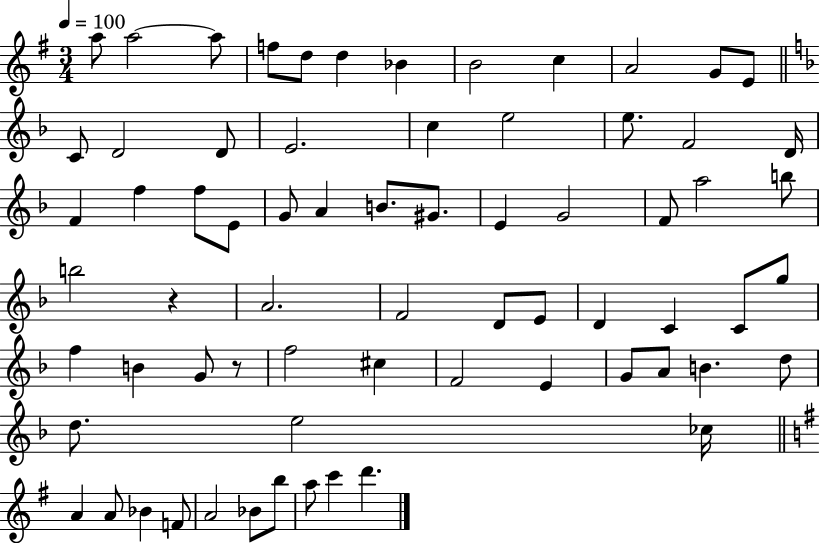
{
  \clef treble
  \numericTimeSignature
  \time 3/4
  \key g \major
  \tempo 4 = 100
  a''8 a''2~ a''8 | f''8 d''8 d''4 bes'4 | b'2 c''4 | a'2 g'8 e'8 | \break \bar "||" \break \key f \major c'8 d'2 d'8 | e'2. | c''4 e''2 | e''8. f'2 d'16 | \break f'4 f''4 f''8 e'8 | g'8 a'4 b'8. gis'8. | e'4 g'2 | f'8 a''2 b''8 | \break b''2 r4 | a'2. | f'2 d'8 e'8 | d'4 c'4 c'8 g''8 | \break f''4 b'4 g'8 r8 | f''2 cis''4 | f'2 e'4 | g'8 a'8 b'4. d''8 | \break d''8. e''2 ces''16 | \bar "||" \break \key g \major a'4 a'8 bes'4 f'8 | a'2 bes'8 b''8 | a''8 c'''4 d'''4. | \bar "|."
}